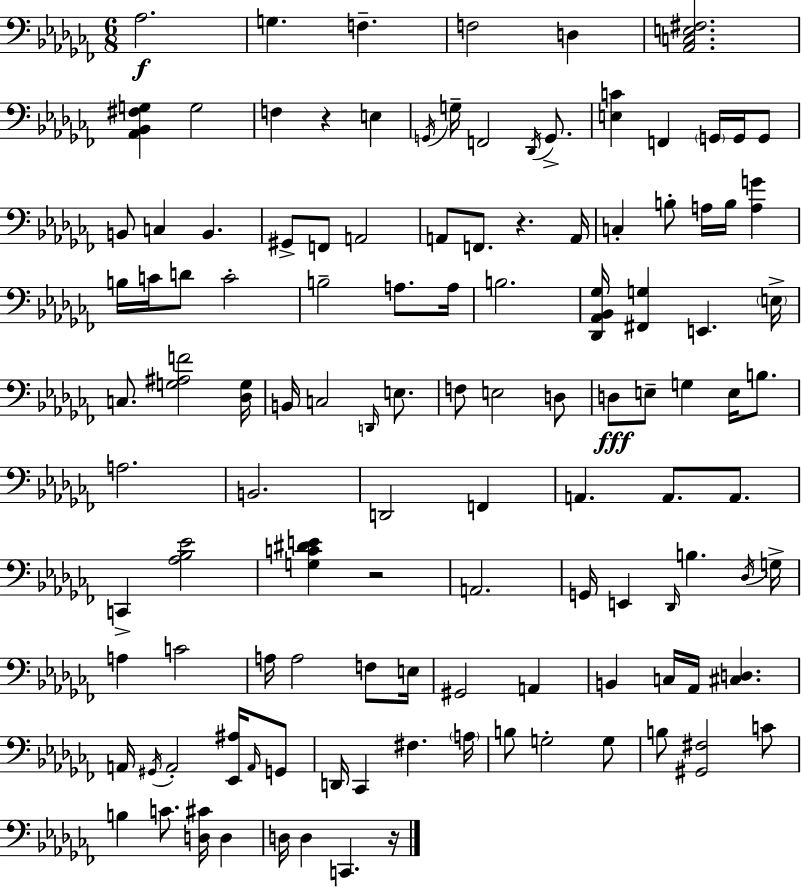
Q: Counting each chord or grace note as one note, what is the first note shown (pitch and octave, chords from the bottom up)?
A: Ab3